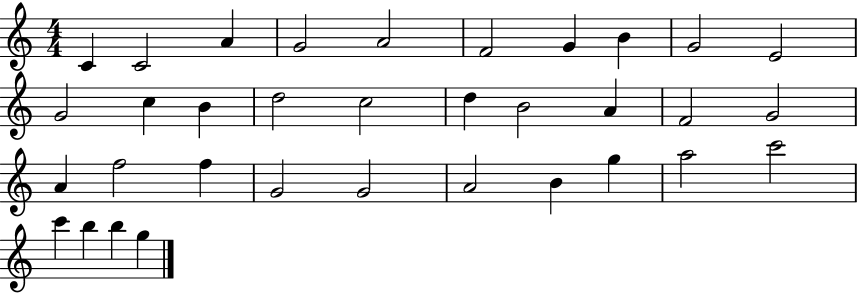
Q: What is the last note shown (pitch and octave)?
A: G5